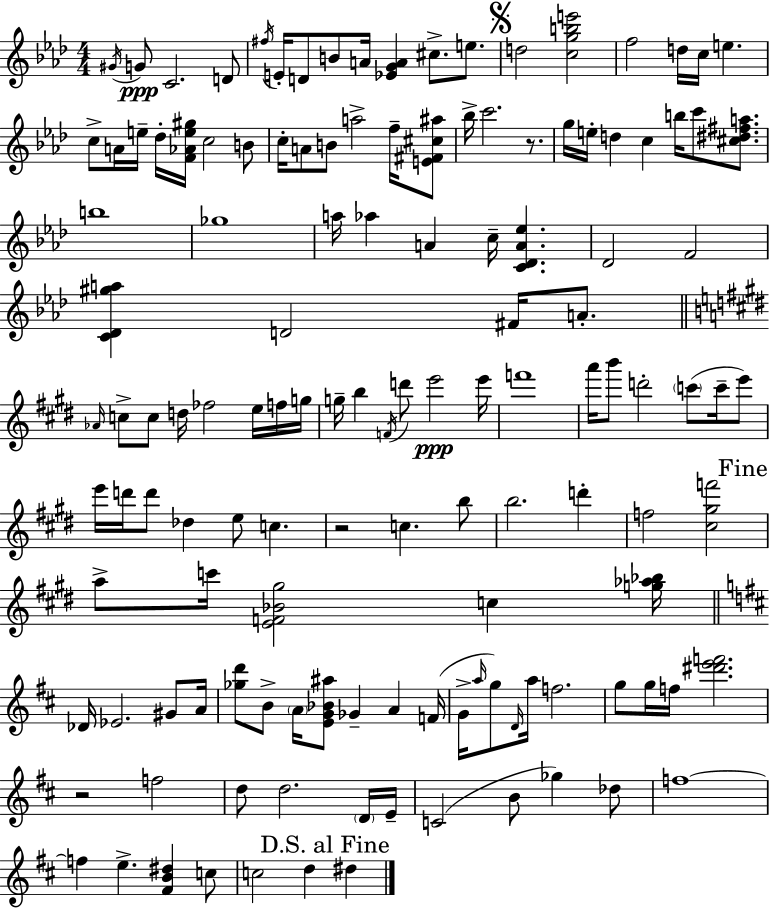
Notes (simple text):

{G#4/s} G4/e C4/h. D4/e {F#5/s} E4/s D4/e B4/e A4/s [Eb4,G4,A4]/q C#5/e. E5/e. D5/h [C5,G5,B5,E6]/h F5/h D5/s C5/s E5/q. C5/e A4/s E5/s Db5/s [F4,Ab4,E5,G#5]/s C5/h B4/e C5/s A4/e B4/e A5/h F5/s [E4,F#4,C#5,A#5]/e Bb5/s C6/h. R/e. G5/s E5/s D5/q C5/q B5/s C6/e [C#5,D#5,F#5,A5]/e. B5/w Gb5/w A5/s Ab5/q A4/q C5/s [C4,Db4,A4,Eb5]/q. Db4/h F4/h [C4,Db4,G#5,A5]/q D4/h F#4/s A4/e. {Ab4/s} C5/e C5/e D5/s Fb5/h E5/s F5/s G5/s G5/s B5/q {F4/s} D6/e E6/h E6/s F6/w A6/s B6/e D6/h C6/e C6/s E6/e E6/s D6/s D6/e Db5/q E5/e C5/q. R/h C5/q. B5/e B5/h. D6/q F5/h [C#5,G#5,F6]/h A5/e C6/s [E4,F4,Bb4,G#5]/h C5/q [G5,Ab5,Bb5]/s Db4/s Eb4/h. G#4/e A4/s [Gb5,D6]/e B4/e A4/s [E4,G4,Bb4,A#5]/e Gb4/q A4/q F4/s G4/s {A5/s} G5/e {D4/s} A5/s F5/h. G5/e G5/s F5/s [D#6,E6,F6]/h. R/h F5/h D5/e D5/h. D4/s E4/s C4/h B4/e Gb5/q Db5/e F5/w F5/q E5/q. [F#4,B4,D#5]/q C5/e C5/h D5/q D#5/q